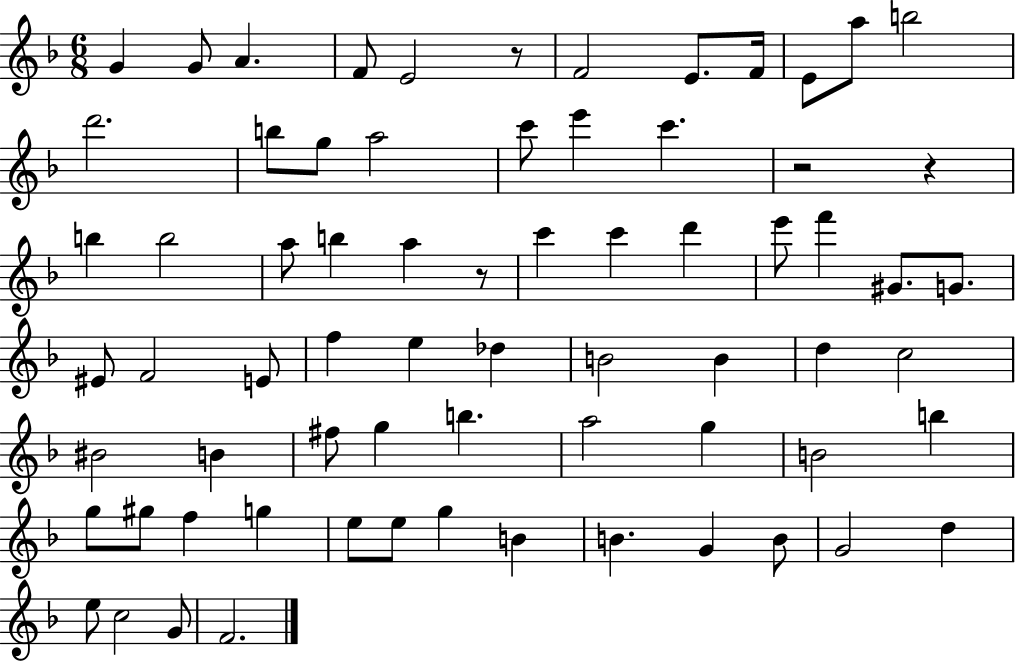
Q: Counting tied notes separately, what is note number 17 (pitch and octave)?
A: E6